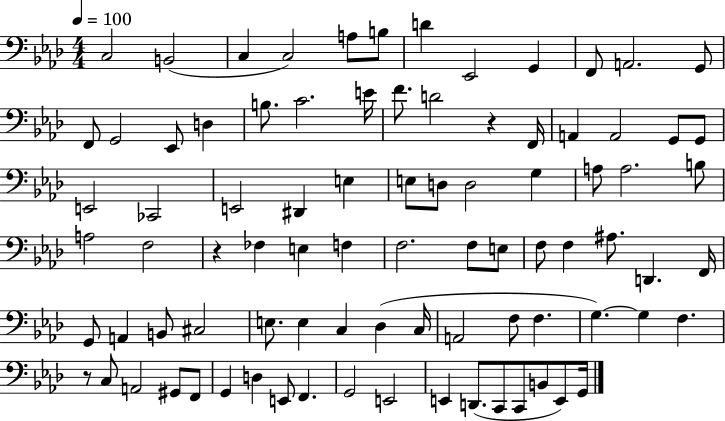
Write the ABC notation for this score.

X:1
T:
M:4/4
L:1/8
Q:1/4=100
K:Ab clef=bass
C,4 (=B,,4 | C,2 C,4) =A, =B, | =D2 E,,4 G,,2 | F,, =A,,6 G,, |
F,, G,,4 E,, =D,2 | =B,3/2 C6 =E/2 | F3/2 =D4 z2 F,,/2 | =A,,2 =A,,4 G,, G,, |
=E,,4 _C,,4 | =E,,4 ^D,,2 =E,2 | =E, =D, =D,4 G,2 | =A, =A,6 =B, |
=A,4 F,4 | z2 _F,2 =E,2 =F,2 | F,6 F, =E, | F, F,2 ^A,3/2 =D,,3 F,,/2 |
G,, =A,,2 =B,, ^C,4 | =E,3/2 =E,2 C,2 (D,2 C,/2 | =A,,4 F, F,3 | G,3-) G,2 F,3 |
z C, =A,,4 ^G,, F,, | G,,2 =D,2 =E,, F,,3 | G,,4 =E,,4 | =E,,2 (=D,,3/2 C,, C,, =B,, =E,,) G,,/2 |]